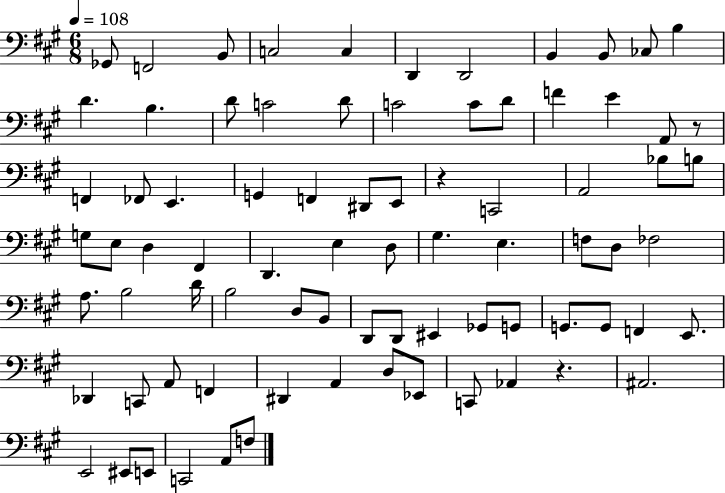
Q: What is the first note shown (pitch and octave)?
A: Gb2